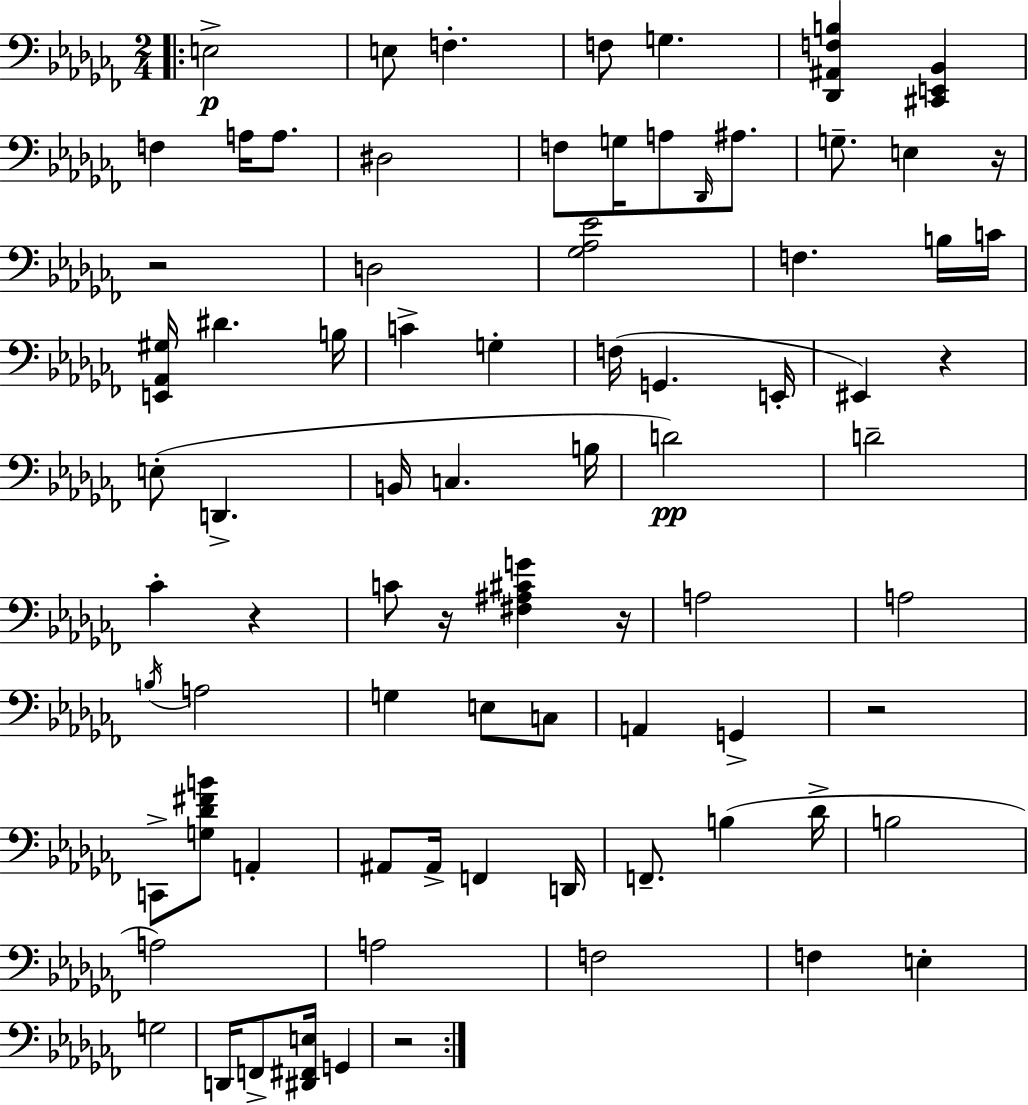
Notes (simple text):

E3/h E3/e F3/q. F3/e G3/q. [Db2,A#2,F3,B3]/q [C#2,E2,Bb2]/q F3/q A3/s A3/e. D#3/h F3/e G3/s A3/e {Db2/s} A#3/e. G3/e. E3/q R/s R/h D3/h [Gb3,Ab3,Eb4]/h F3/q. B3/s C4/s [E2,Ab2,G#3]/s D#4/q. B3/s C4/q G3/q F3/s G2/q. E2/s E#2/q R/q E3/e D2/q. B2/s C3/q. B3/s D4/h D4/h Cb4/q R/q C4/e R/s [F#3,A#3,C#4,G4]/q R/s A3/h A3/h {B3/s} A3/h G3/q E3/e C3/e A2/q G2/q R/h C2/e [G3,Db4,F#4,B4]/e A2/q A#2/e A#2/s F2/q D2/s F2/e. B3/q Db4/s B3/h A3/h A3/h F3/h F3/q E3/q G3/h D2/s F2/e [D#2,F#2,E3]/s G2/q R/h